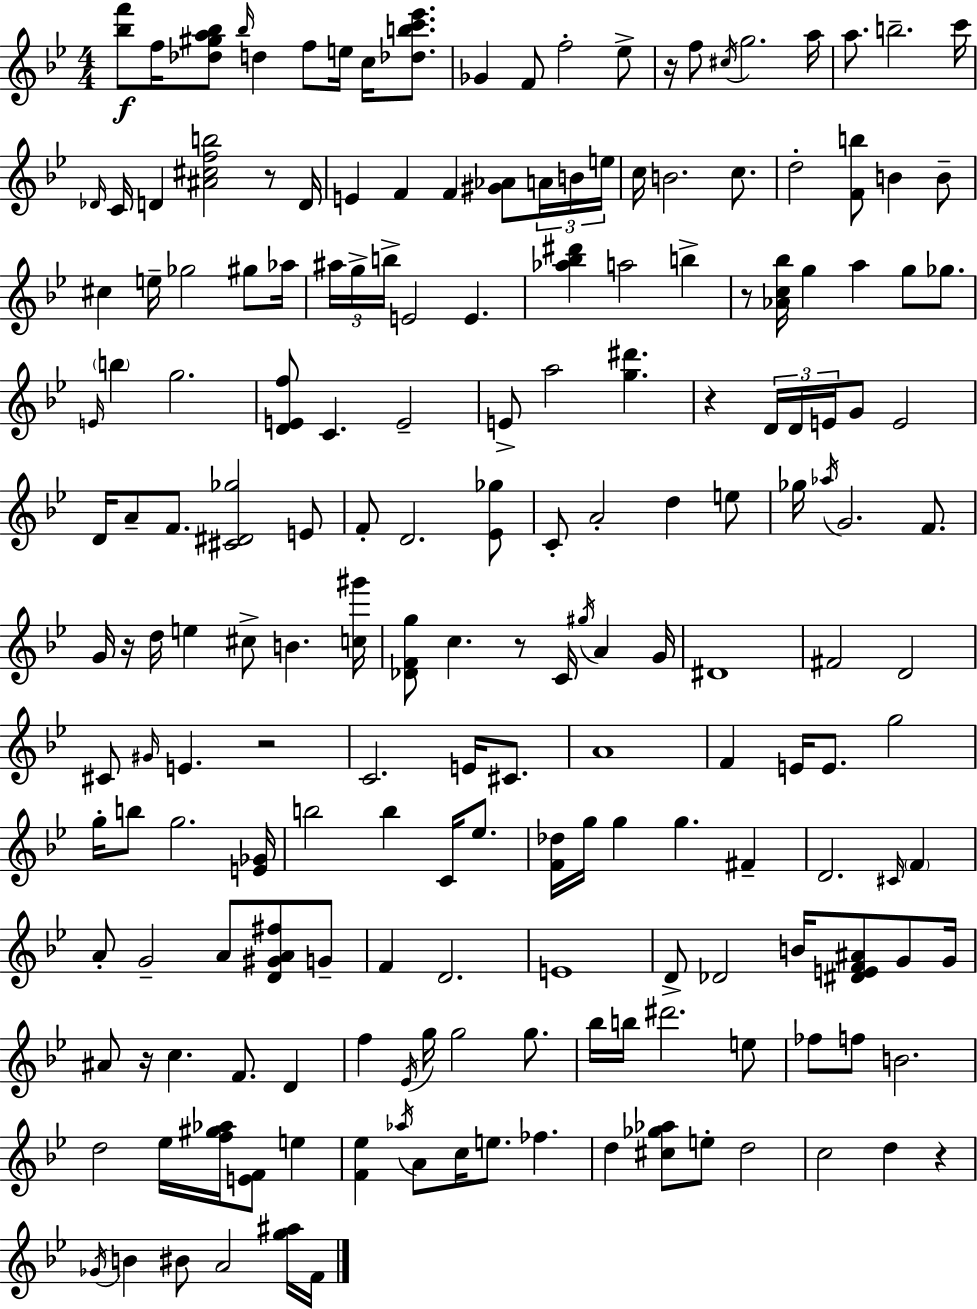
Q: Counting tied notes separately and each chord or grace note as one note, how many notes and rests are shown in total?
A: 191